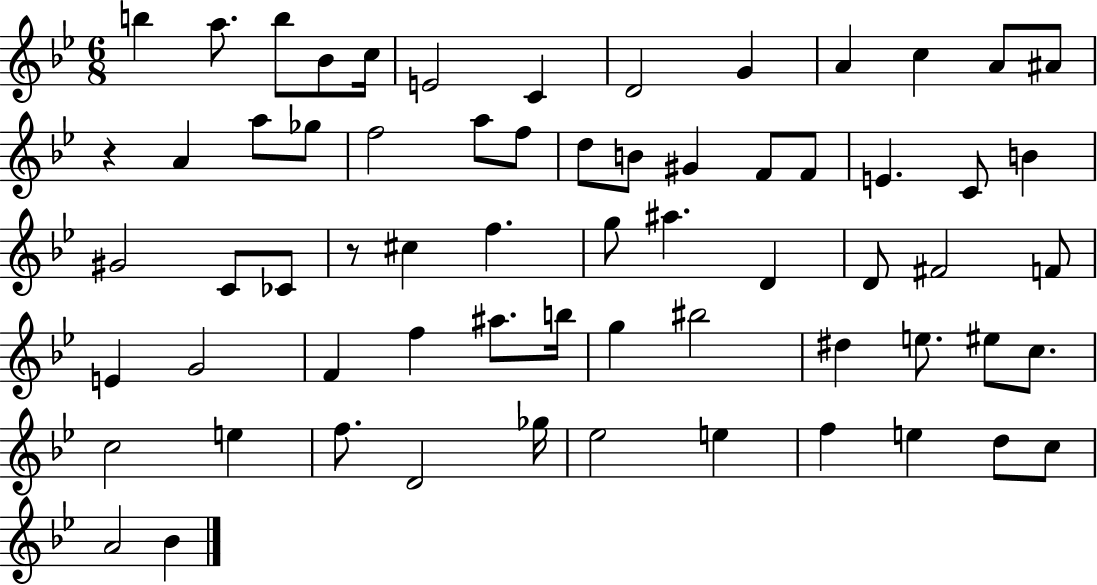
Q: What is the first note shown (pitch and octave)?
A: B5